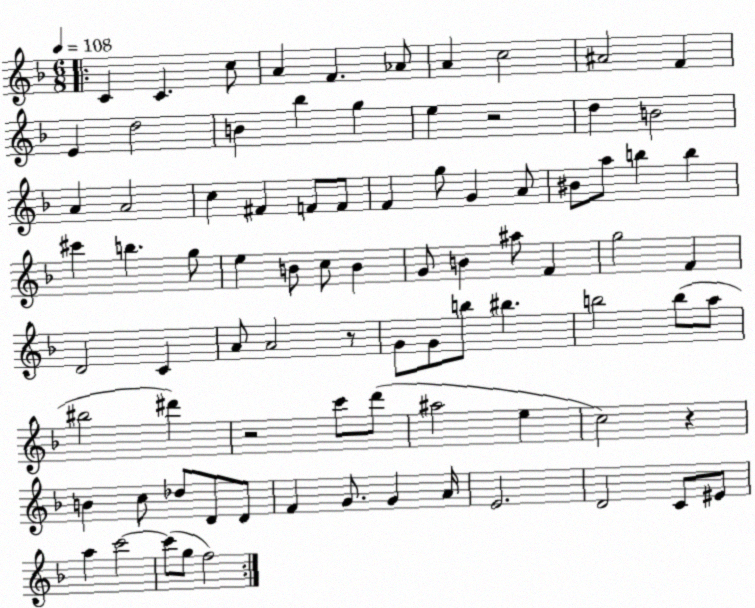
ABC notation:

X:1
T:
M:6/8
L:1/8
Q:1/4=108
K:F
|: C2 C3 c | A2 F3 _A | A2 c4 | ^A4 F2 |
E2 d4 | =B2 _b2 g2 | e2 z4 | d2 =B4 |
A2 A4 | c2 ^F2 =F =F | F2 g G2 A | ^B a =b2 =b2 |
^c'2 =b3 g | e2 =B c =B2 | G =B2 ^a F2 | g4 F2 |
D4 C2 | A A4 z | G G =b ^b3 | =b4 (=b a |
^b4 ^d'2) | z4 c' (d' | ^a4 e2 | c4) z2 |
=B2 c _d =D =D | F2 G3/2 G2 A/2 | E6 | D4 C ^E |
a2 c'4- | (c' g f4) :|